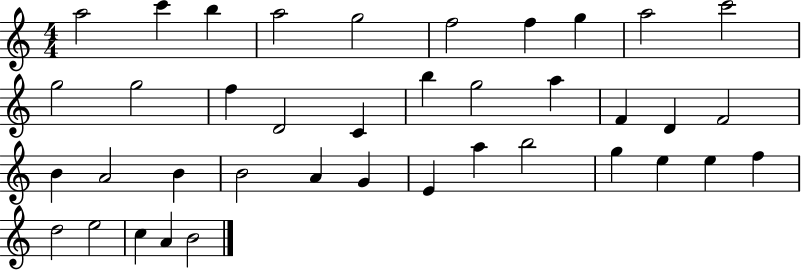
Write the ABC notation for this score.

X:1
T:
M:4/4
L:1/8
K:C
a4 c'2 b2 | a4 g4 | f4 f2 g2 | a4 c'4 |
g4 g4 | f2 D4 C2 | b2 g4 a2 | F2 D2 F4 |
B2 A4 B2 | B4 A2 G2 | E2 a2 b4 | g2 e2 e2 f2 |
d4 e4 | c2 A2 B4 |]